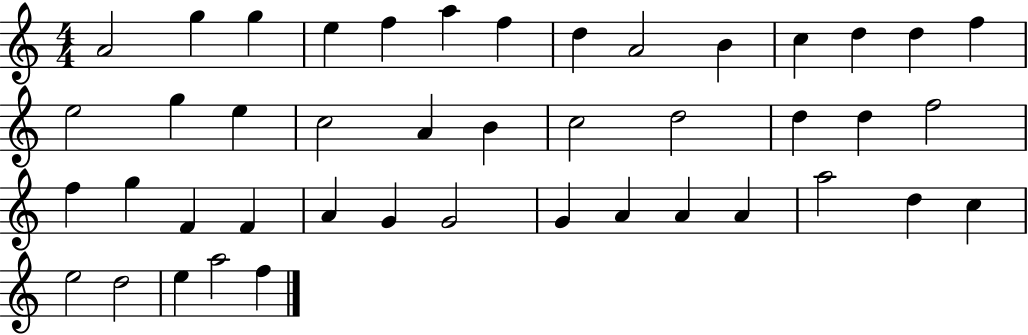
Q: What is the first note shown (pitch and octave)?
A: A4